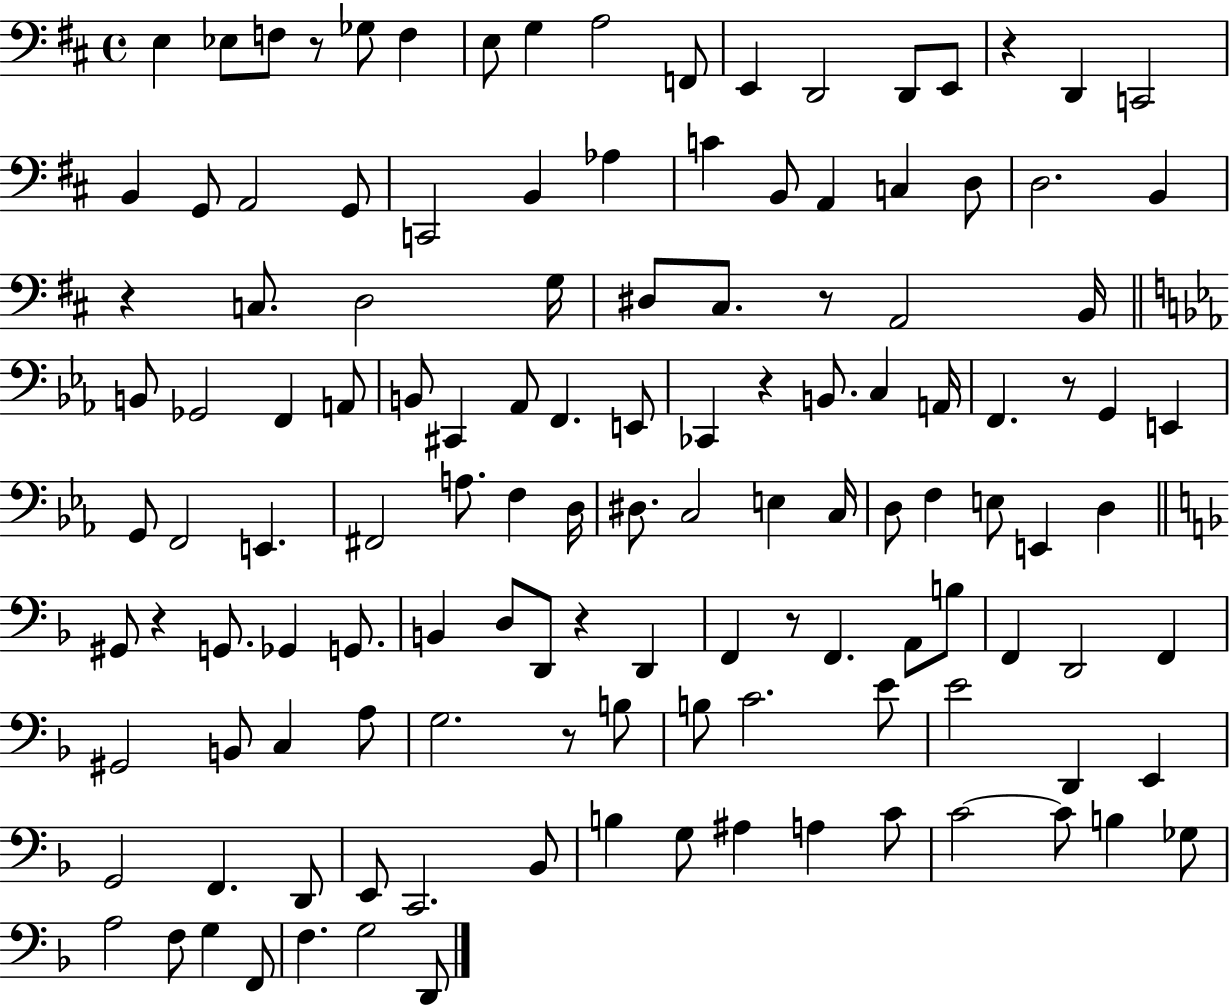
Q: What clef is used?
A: bass